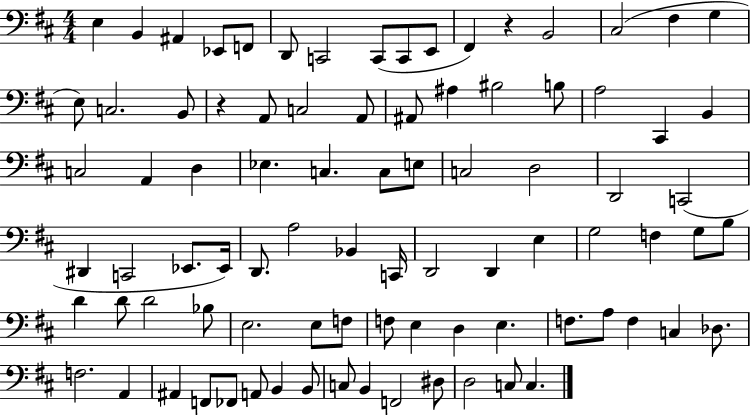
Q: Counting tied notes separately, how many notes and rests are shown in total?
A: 87